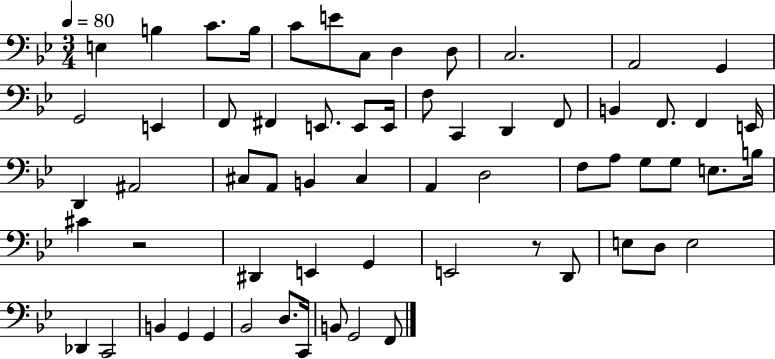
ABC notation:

X:1
T:
M:3/4
L:1/8
Q:1/4=80
K:Bb clef=bass
=E,2 =B,2 C3/2 =B,/2 | C =E C, D,2 D, | C,6 | A,,4 G,,2 |
G,,4 =E,,2 | F,, ^F,,2 =E,,3/2 =E,, =E,,/2 | F, C,,2 D,,2 F,, | =B,,2 F,,3/2 F,,2 =E,,/2 |
D,,2 ^A,,4 | ^C, A,, =B,,2 ^C,2 | A,,2 D,4 | F, A, G, G, =E,3/2 =B,/2 |
^C2 z4 | ^D,,2 =E,,2 G,,2 | =E,,4 z D,, | =E, D, =E,4 |
_D,,2 C,,4 | =B,,2 G,,2 G,,2 | B,,4 D,3/2 C,,/2 | =B,, G,,4 F,, |]